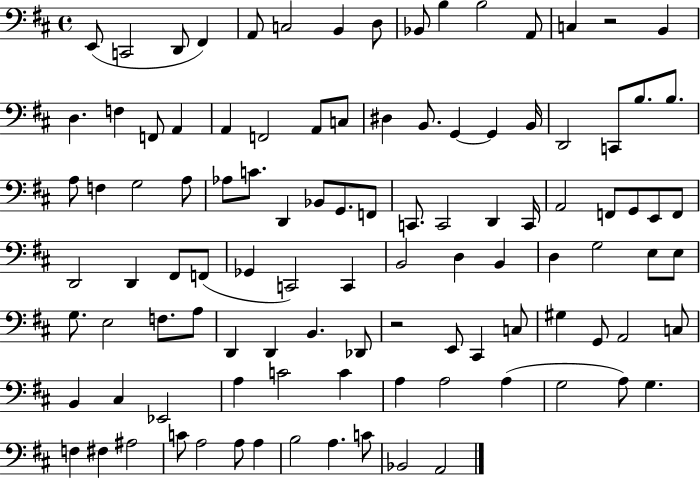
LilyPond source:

{
  \clef bass
  \time 4/4
  \defaultTimeSignature
  \key d \major
  e,8( c,2 d,8 fis,4) | a,8 c2 b,4 d8 | bes,8 b4 b2 a,8 | c4 r2 b,4 | \break d4. f4 f,8 a,4 | a,4 f,2 a,8 c8 | dis4 b,8. g,4~ g,4 b,16 | d,2 c,8 b8. b8. | \break a8 f4 g2 a8 | aes8 c'8. d,4 bes,8 g,8. f,8 | c,8. c,2 d,4 c,16 | a,2 f,8 g,8 e,8 f,8 | \break d,2 d,4 fis,8 f,8( | ges,4 c,2) c,4 | b,2 d4 b,4 | d4 g2 e8 e8 | \break g8. e2 f8. a8 | d,4 d,4 b,4. des,8 | r2 e,8 cis,4 c8 | gis4 g,8 a,2 c8 | \break b,4 cis4 ees,2 | a4 c'2 c'4 | a4 a2 a4( | g2 a8) g4. | \break f4 fis4 ais2 | c'8 a2 a8 a4 | b2 a4. c'8 | bes,2 a,2 | \break \bar "|."
}